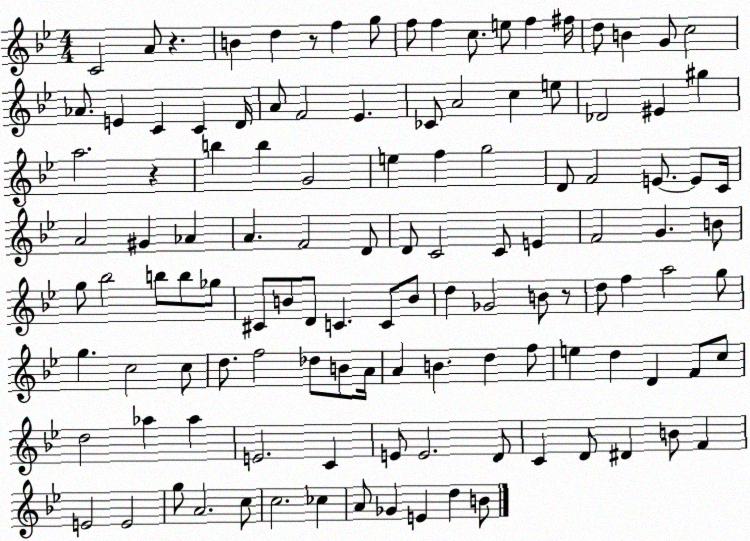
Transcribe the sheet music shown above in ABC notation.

X:1
T:
M:4/4
L:1/8
K:Bb
C4 A z3 | =B2 d2 z f2 g | f f2 c3/2 =e f2 ^f/2 | d =B2 G c4 |
_A3/2 =E2 C2 C2 D/2 | A F4 E3 | _C A4 =c2 =e | _D4 ^E2 ^g2 |
a6 z2 | =b2 =b2 G4 | =e2 f2 g4 | D F4 =E3/2- =E C/2 |
A4 ^G2 _A2 | A3 F4 D | D C4 C =E2 | F4 G3 =B |
g b4 =b =b _g | ^C =B D =C3 =C =B | d2 _G4 =B z | d f2 a4 g |
g3 c4 c | d3/2 f4 _d =B A/2 | A2 =B3 d2 f | =e2 d2 D2 F c |
d4 _a2 _a2 | =E6 C2 | =E =E6 D | C2 D ^D2 =B F2 |
=E4 =E4 | g A6 c | c6 _c2 | A _G2 =E2 d2 =B |]